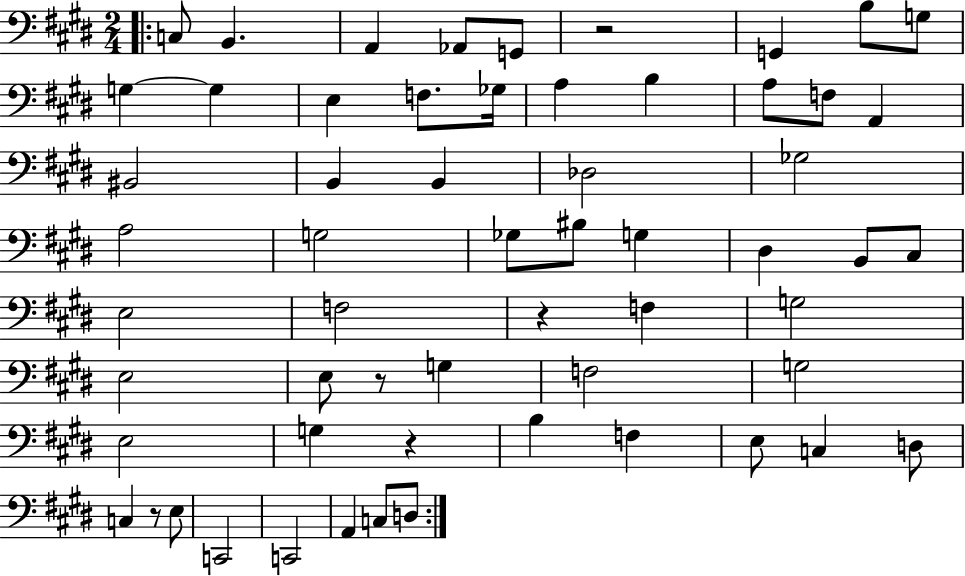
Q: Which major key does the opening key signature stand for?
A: E major